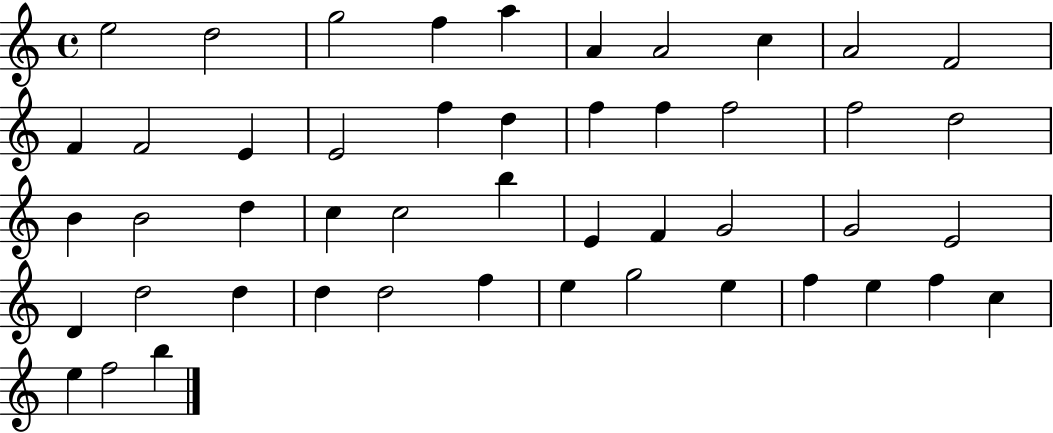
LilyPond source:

{
  \clef treble
  \time 4/4
  \defaultTimeSignature
  \key c \major
  e''2 d''2 | g''2 f''4 a''4 | a'4 a'2 c''4 | a'2 f'2 | \break f'4 f'2 e'4 | e'2 f''4 d''4 | f''4 f''4 f''2 | f''2 d''2 | \break b'4 b'2 d''4 | c''4 c''2 b''4 | e'4 f'4 g'2 | g'2 e'2 | \break d'4 d''2 d''4 | d''4 d''2 f''4 | e''4 g''2 e''4 | f''4 e''4 f''4 c''4 | \break e''4 f''2 b''4 | \bar "|."
}